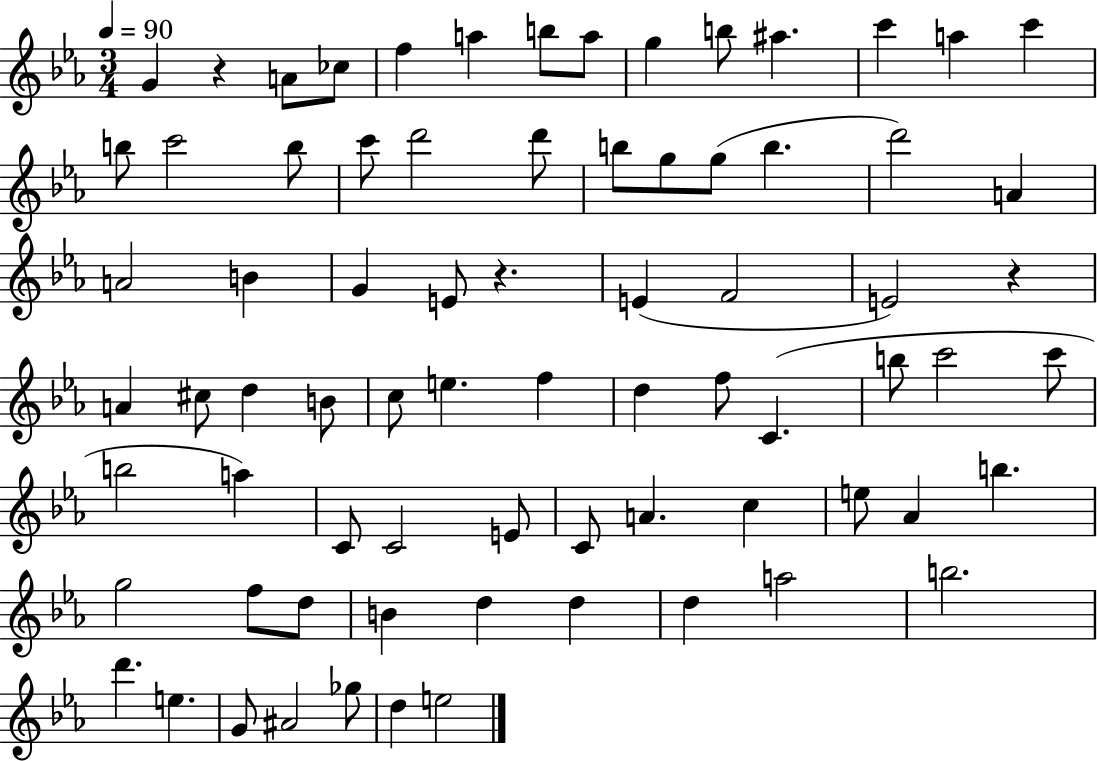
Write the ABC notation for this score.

X:1
T:
M:3/4
L:1/8
Q:1/4=90
K:Eb
G2 z2 =A _c | f2 =a2 =b =a | g2 =b ^a3 | c'2 =a2 c'2 |
=b c'4 =b | c' d'4 d' | =b g (g =b3 | d'4) =A2 |
=A4 =B2 | G2 =E z3 | (=E2 F4 | =E4) z2 |
=A2 ^c d2 =B | c =e3 f2 | d2 f (C3 | =b c'4 c' |
=b4 =a2) | C C4 =E | C =A3 c2 | =e A2 =b3 |
g4 f d | =B2 d2 d2 | d2 =a4 | =b6 |
d'3 =e3 | G ^A4 _g | d2 =e4 |]